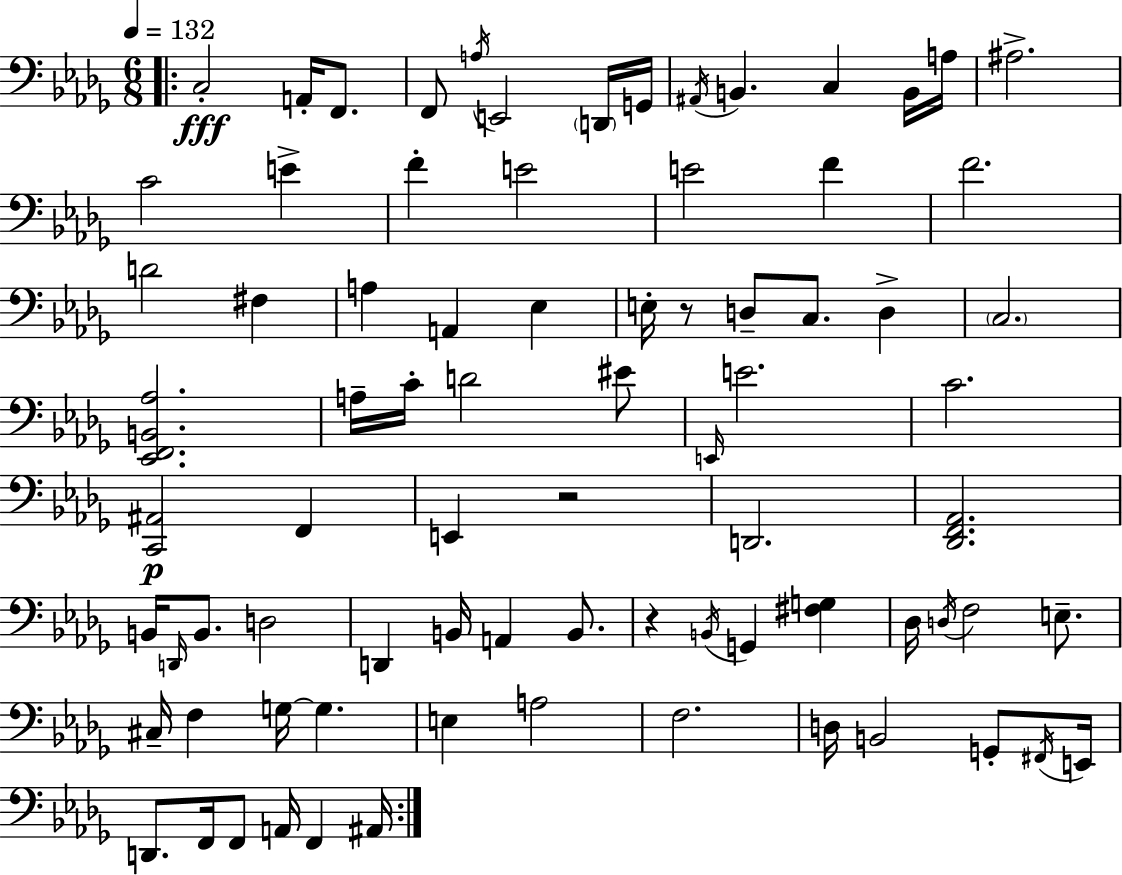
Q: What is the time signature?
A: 6/8